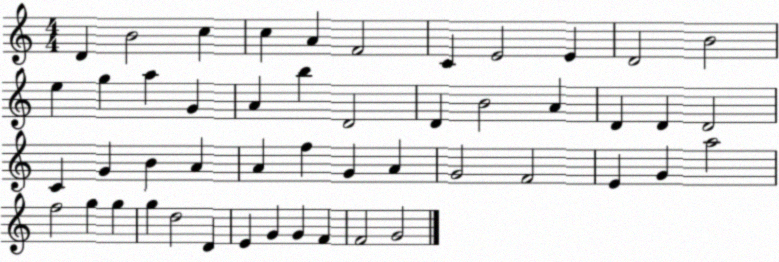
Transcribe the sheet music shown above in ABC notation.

X:1
T:
M:4/4
L:1/8
K:C
D2 B4 c2 | c2 A2 F4 | C2 E4 E2 | D4 B4 |
e2 g2 a2 G2 | A2 b2 D4 | D2 B4 A2 | D2 D2 D4 |
C2 G2 B2 A2 | A2 f2 G2 A2 | G4 F4 | E2 G2 a4 |
f4 g2 g2 | g2 d4 D2 | E2 G2 G2 F2 | F4 G4 |]